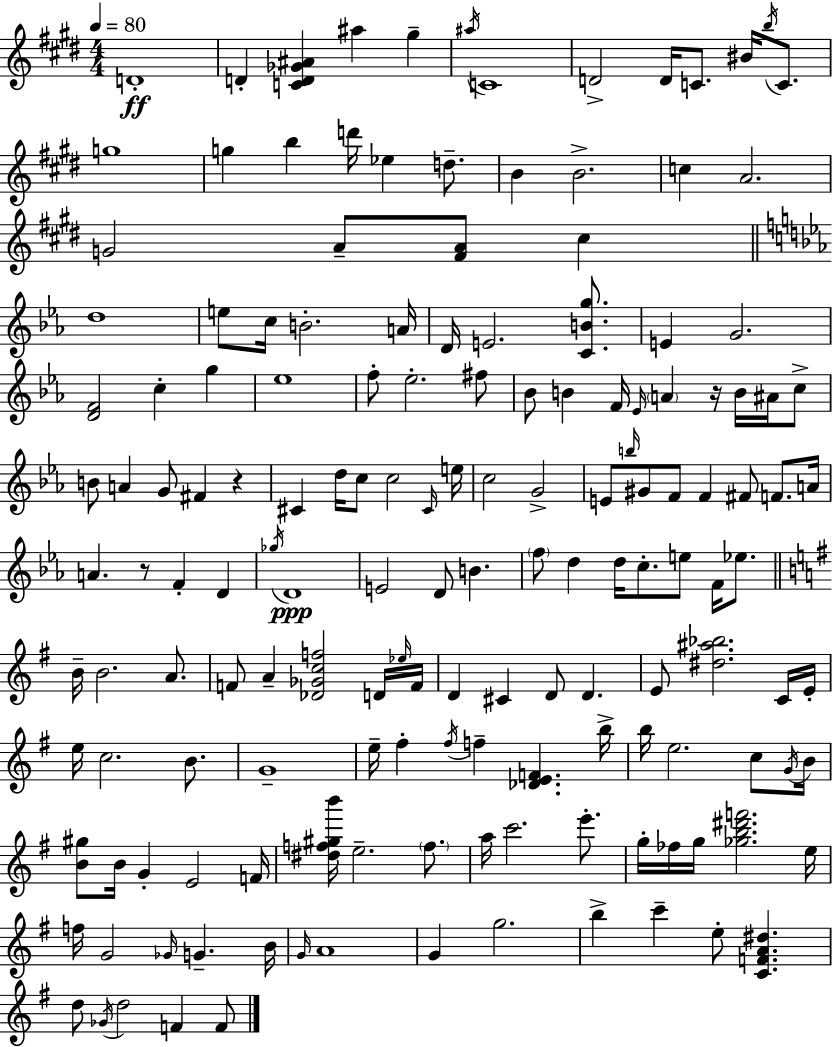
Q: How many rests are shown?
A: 3